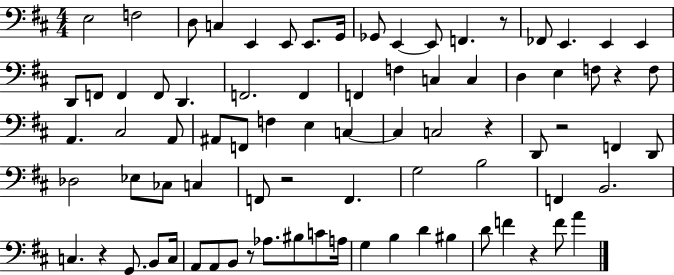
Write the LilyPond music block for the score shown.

{
  \clef bass
  \numericTimeSignature
  \time 4/4
  \key d \major
  e2 f2 | d8 c4 e,4 e,8 e,8. g,16 | ges,8 e,4~ e,8 f,4. r8 | fes,8 e,4. e,4 e,4 | \break d,8 f,8 f,4 f,8 d,4. | f,2. f,4 | f,4 f4 c4 c4 | d4 e4 f8 r4 f8 | \break a,4. cis2 a,8 | ais,8 f,8 f4 e4 c4~ | c4 c2 r4 | d,8 r2 f,4 d,8 | \break des2 ees8 ces8 c4 | f,8 r2 f,4. | g2 b2 | f,4 b,2. | \break c4. r4 g,8. b,8 c16 | a,8 a,8 b,8 r8 aes8. bis8 c'8 a16 | g4 b4 d'4 bis4 | d'8 f'4 r4 f'8 a'4 | \break \bar "|."
}